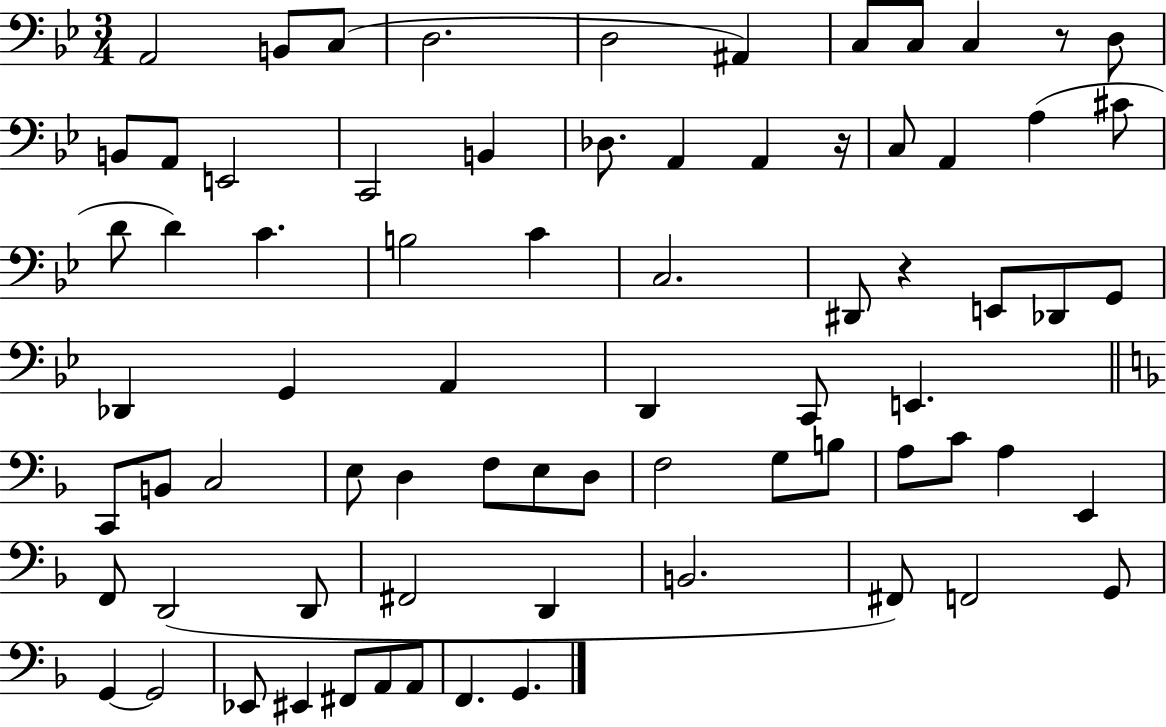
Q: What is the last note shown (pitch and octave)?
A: G2